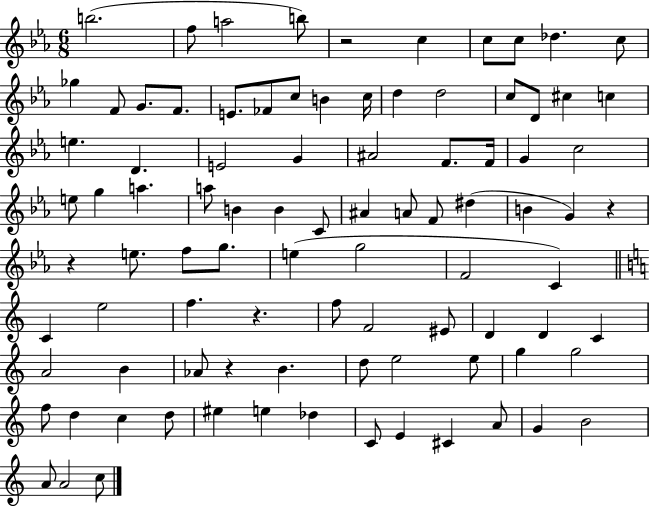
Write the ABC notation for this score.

X:1
T:
M:6/8
L:1/8
K:Eb
(=b6 | f =a4 =b) | z4 c2 | c c _d3 c |
_g2 F =G3/2 F3/2 | =E3/2 _F c =B2 c/2 | d2 d4 | c D ^c2 =c2 |
=e3 D3 | =E4 G2 | ^A4 F3/2 F/2 | G2 c4 |
=e g2 =a3 | =a =B2 =B2 C | ^A2 =A F (^d2 | =B2 G2) z2 |
z2 =e3/2 f g3/2 | (=e2 g4 | F4 C2) ||
K:Am
C2 e4 | f3 z3 | f F4 ^E | D2 D2 C2 |
A4 B2 | _A z2 B3 | d e4 e | g2 g4 |
f d2 c2 d | ^e2 =e2 _d2 | C E2 ^C2 A | G2 B4 |
A A4 c |]